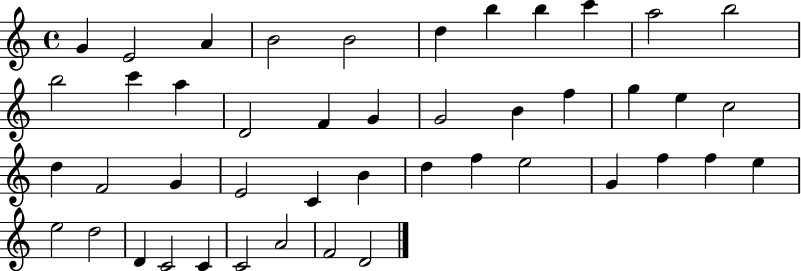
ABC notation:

X:1
T:
M:C
L:1/8
K:C
G2 E4 A2 | B4 B4 | d2 b2 b2 c'2 | a4 b4 |
b4 c'2 a2 | D4 F2 G2 | G4 B2 f2 | g2 e2 c4 |
d2 F4 G2 | E4 C2 B2 | d2 f2 e4 | G2 f2 f2 e2 |
e4 d4 | D2 C4 C2 | C4 A4 | F4 D4 |]